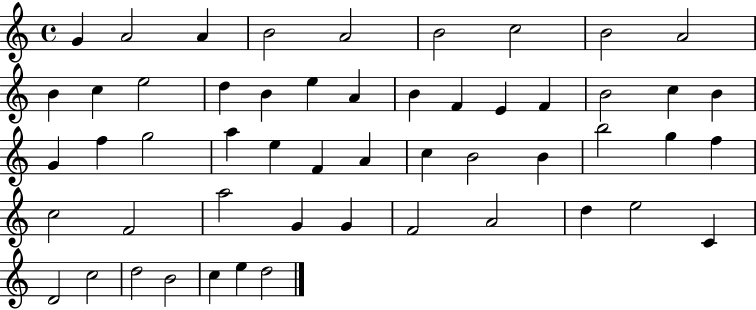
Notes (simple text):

G4/q A4/h A4/q B4/h A4/h B4/h C5/h B4/h A4/h B4/q C5/q E5/h D5/q B4/q E5/q A4/q B4/q F4/q E4/q F4/q B4/h C5/q B4/q G4/q F5/q G5/h A5/q E5/q F4/q A4/q C5/q B4/h B4/q B5/h G5/q F5/q C5/h F4/h A5/h G4/q G4/q F4/h A4/h D5/q E5/h C4/q D4/h C5/h D5/h B4/h C5/q E5/q D5/h